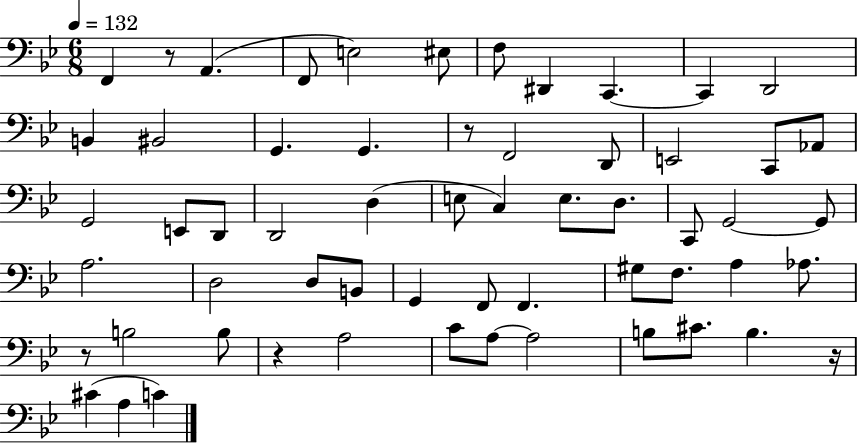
{
  \clef bass
  \numericTimeSignature
  \time 6/8
  \key bes \major
  \tempo 4 = 132
  f,4 r8 a,4.( | f,8 e2) eis8 | f8 dis,4 c,4.~ | c,4 d,2 | \break b,4 bis,2 | g,4. g,4. | r8 f,2 d,8 | e,2 c,8 aes,8 | \break g,2 e,8 d,8 | d,2 d4( | e8 c4) e8. d8. | c,8 g,2~ g,8 | \break a2. | d2 d8 b,8 | g,4 f,8 f,4. | gis8 f8. a4 aes8. | \break r8 b2 b8 | r4 a2 | c'8 a8~ a2 | b8 cis'8. b4. r16 | \break cis'4( a4 c'4) | \bar "|."
}